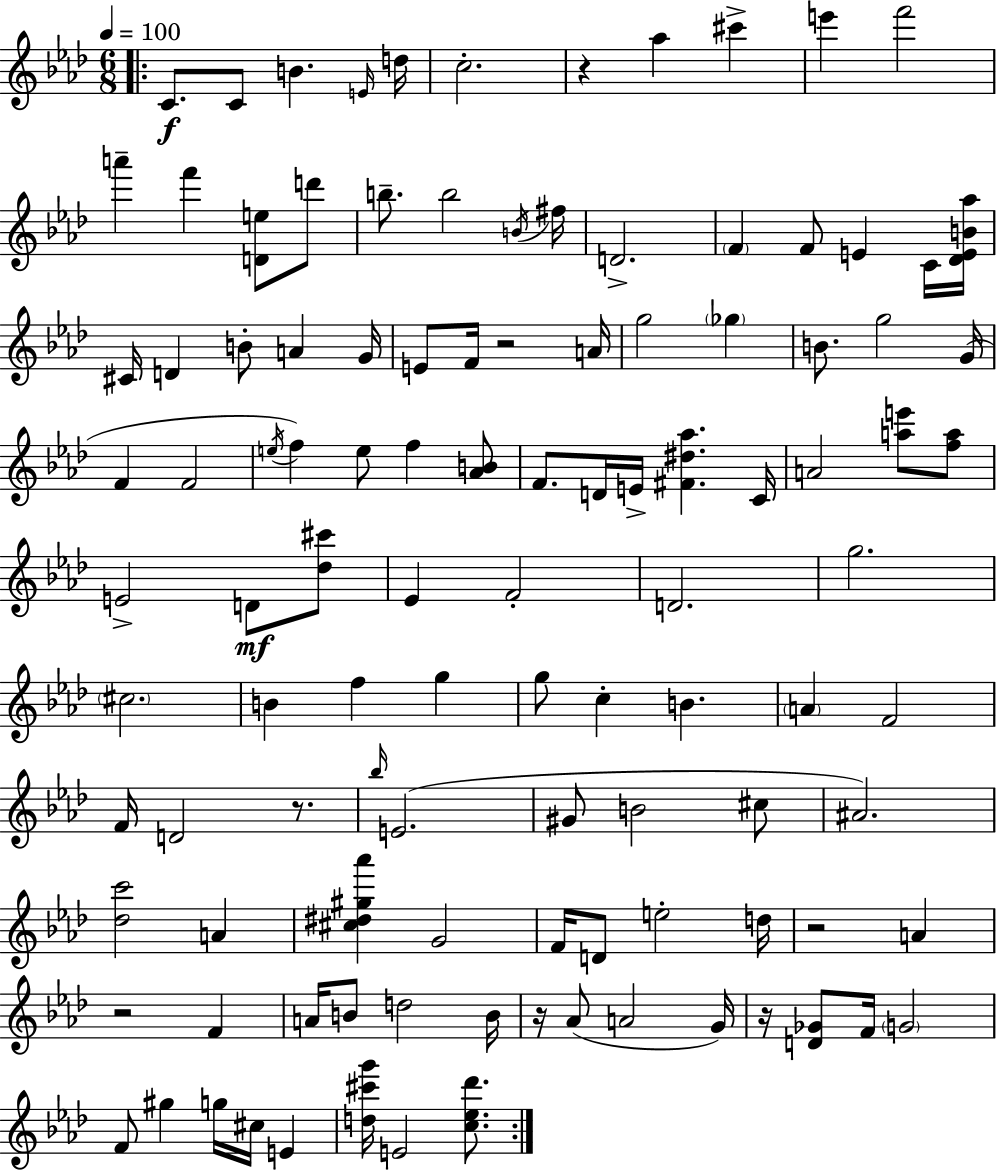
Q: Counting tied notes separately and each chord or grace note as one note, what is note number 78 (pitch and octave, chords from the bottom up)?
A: A4